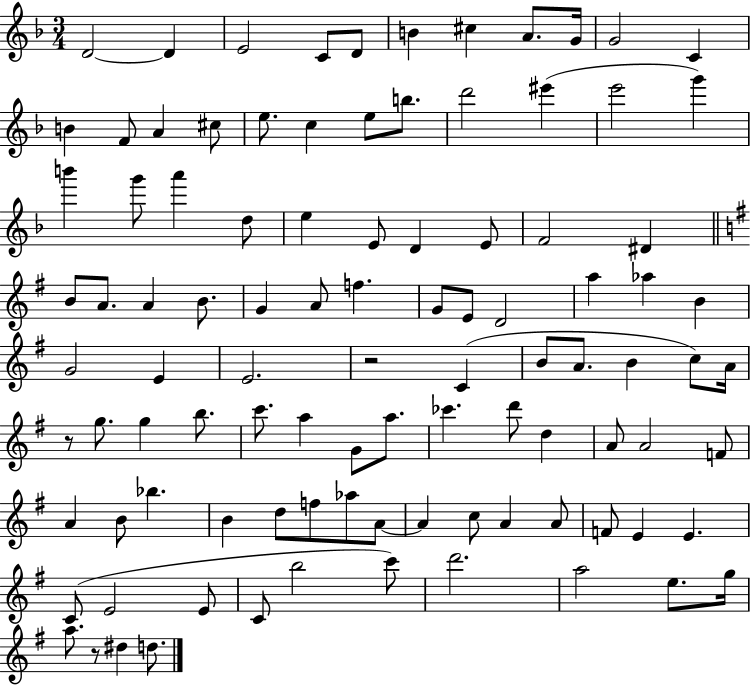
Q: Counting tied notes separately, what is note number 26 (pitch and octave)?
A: A6